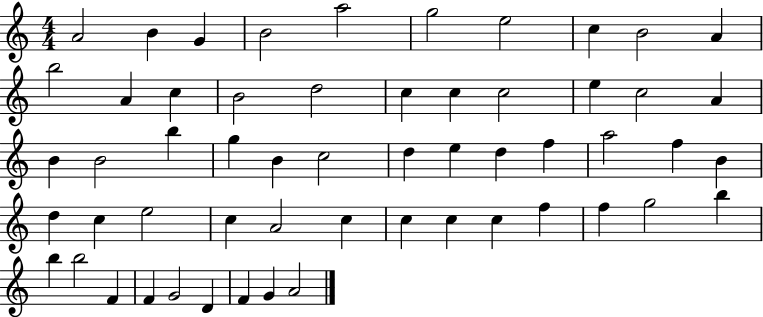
{
  \clef treble
  \numericTimeSignature
  \time 4/4
  \key c \major
  a'2 b'4 g'4 | b'2 a''2 | g''2 e''2 | c''4 b'2 a'4 | \break b''2 a'4 c''4 | b'2 d''2 | c''4 c''4 c''2 | e''4 c''2 a'4 | \break b'4 b'2 b''4 | g''4 b'4 c''2 | d''4 e''4 d''4 f''4 | a''2 f''4 b'4 | \break d''4 c''4 e''2 | c''4 a'2 c''4 | c''4 c''4 c''4 f''4 | f''4 g''2 b''4 | \break b''4 b''2 f'4 | f'4 g'2 d'4 | f'4 g'4 a'2 | \bar "|."
}